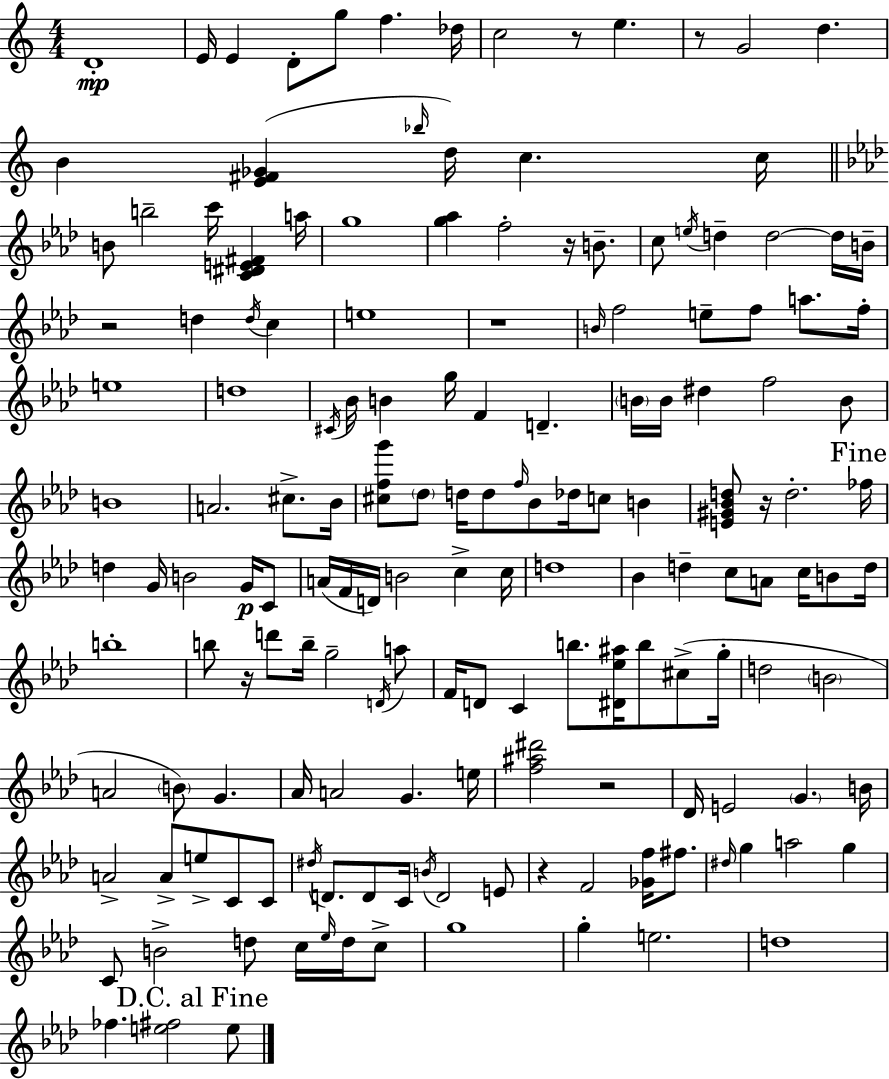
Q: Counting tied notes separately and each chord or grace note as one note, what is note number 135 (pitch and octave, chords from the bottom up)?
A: D#5